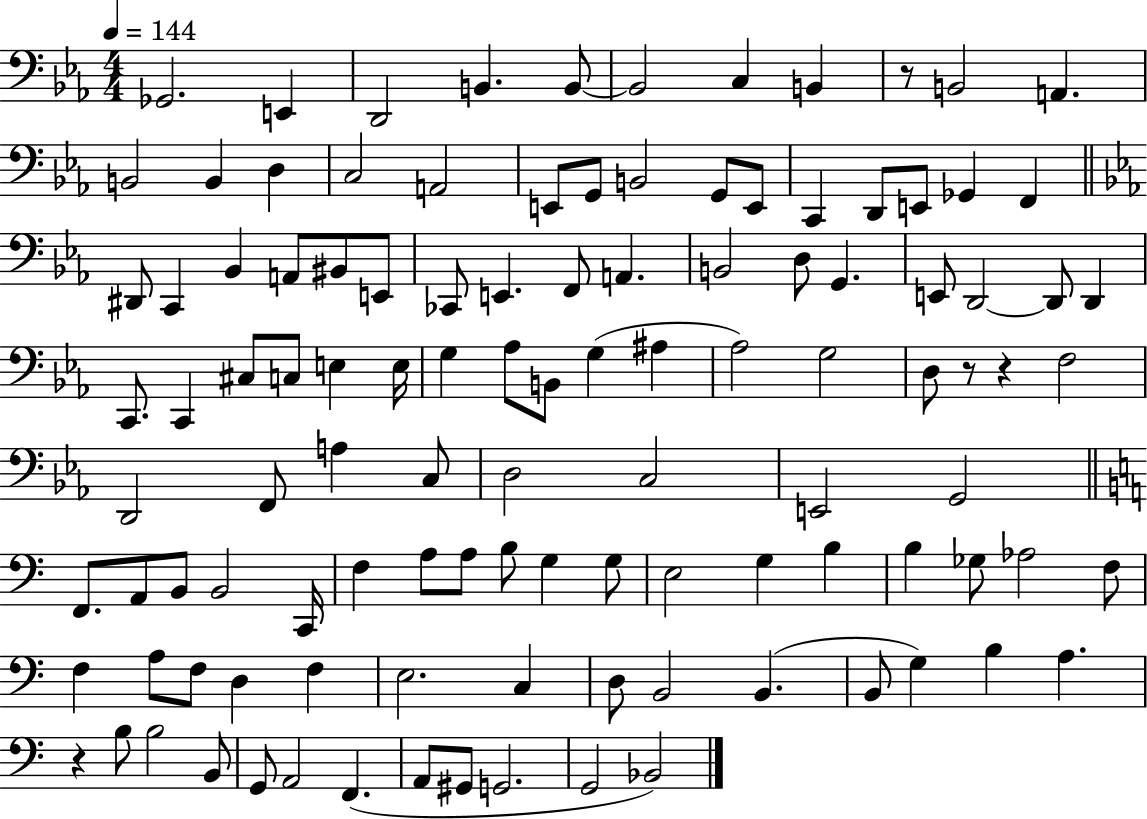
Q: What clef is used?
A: bass